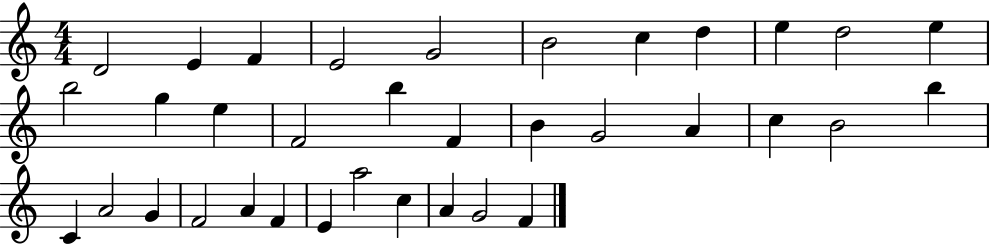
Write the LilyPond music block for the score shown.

{
  \clef treble
  \numericTimeSignature
  \time 4/4
  \key c \major
  d'2 e'4 f'4 | e'2 g'2 | b'2 c''4 d''4 | e''4 d''2 e''4 | \break b''2 g''4 e''4 | f'2 b''4 f'4 | b'4 g'2 a'4 | c''4 b'2 b''4 | \break c'4 a'2 g'4 | f'2 a'4 f'4 | e'4 a''2 c''4 | a'4 g'2 f'4 | \break \bar "|."
}